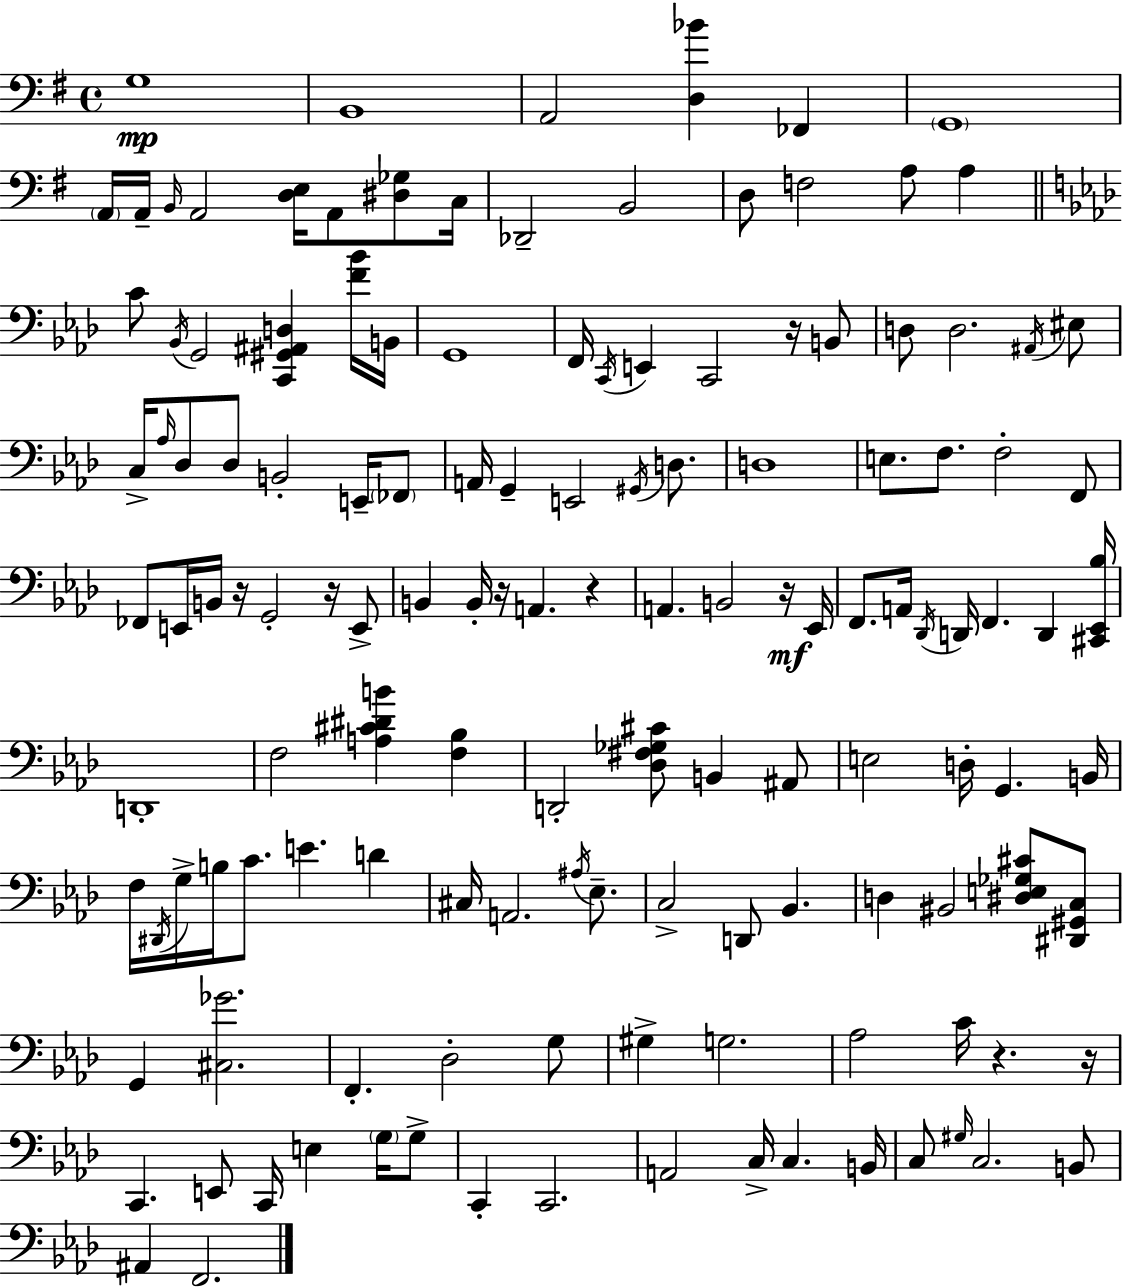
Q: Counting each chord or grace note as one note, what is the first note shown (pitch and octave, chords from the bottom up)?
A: G3